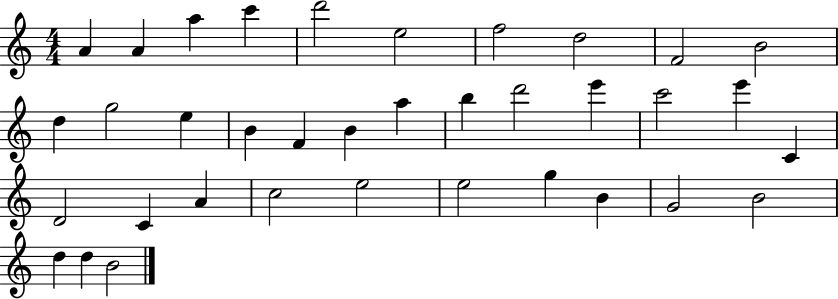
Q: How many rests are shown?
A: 0